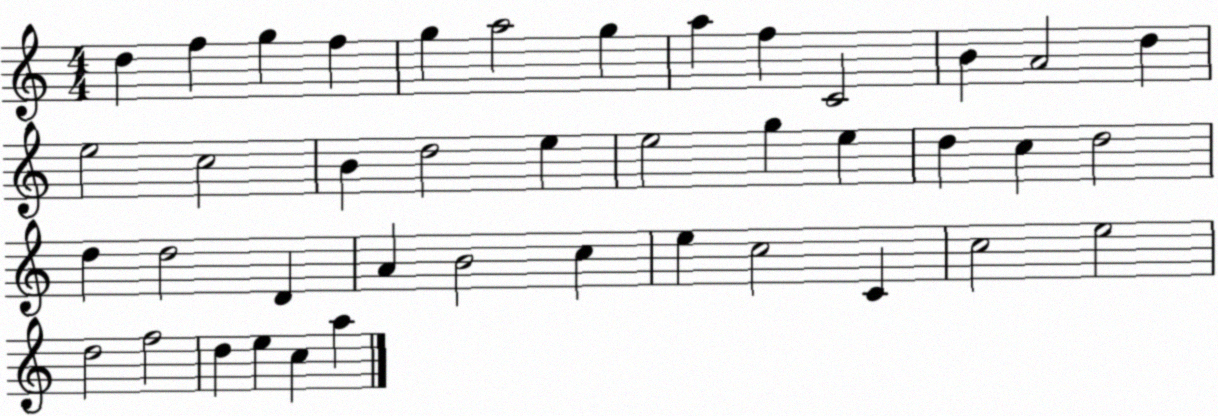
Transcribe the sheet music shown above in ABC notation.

X:1
T:
M:4/4
L:1/8
K:C
d2 f2 g2 f2 | g2 a4 g2 | a2 f2 C4 | B2 A4 d2 |
e4 c4 | B2 d4 e2 | e4 g2 e2 | d2 c2 d4 |
d2 d4 D2 | A2 B4 c2 | e2 c4 C2 | c4 e4 |
d4 f4 | d2 e2 c2 a2 |]